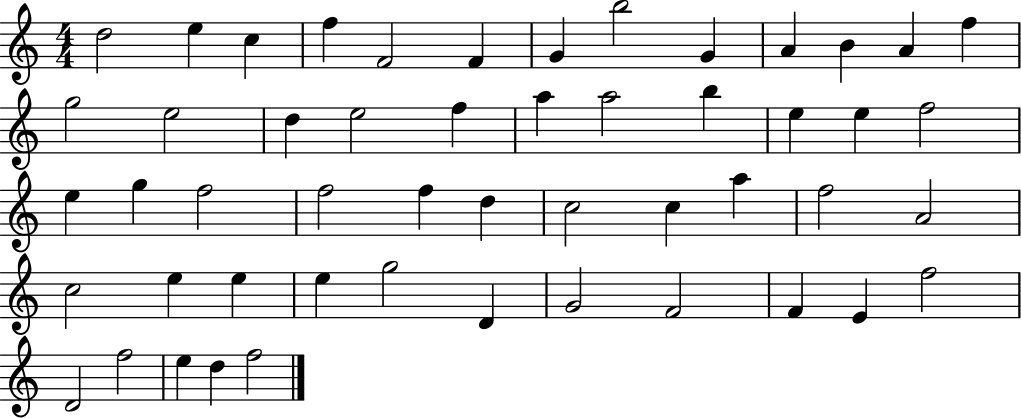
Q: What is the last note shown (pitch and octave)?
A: F5